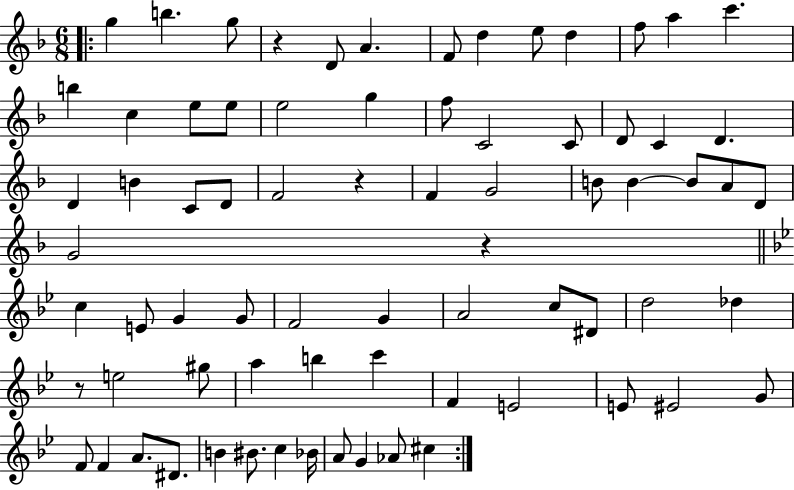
G5/q B5/q. G5/e R/q D4/e A4/q. F4/e D5/q E5/e D5/q F5/e A5/q C6/q. B5/q C5/q E5/e E5/e E5/h G5/q F5/e C4/h C4/e D4/e C4/q D4/q. D4/q B4/q C4/e D4/e F4/h R/q F4/q G4/h B4/e B4/q B4/e A4/e D4/e G4/h R/q C5/q E4/e G4/q G4/e F4/h G4/q A4/h C5/e D#4/e D5/h Db5/q R/e E5/h G#5/e A5/q B5/q C6/q F4/q E4/h E4/e E#4/h G4/e F4/e F4/q A4/e. D#4/e. B4/q B#4/e. C5/q Bb4/s A4/e G4/q Ab4/e C#5/q